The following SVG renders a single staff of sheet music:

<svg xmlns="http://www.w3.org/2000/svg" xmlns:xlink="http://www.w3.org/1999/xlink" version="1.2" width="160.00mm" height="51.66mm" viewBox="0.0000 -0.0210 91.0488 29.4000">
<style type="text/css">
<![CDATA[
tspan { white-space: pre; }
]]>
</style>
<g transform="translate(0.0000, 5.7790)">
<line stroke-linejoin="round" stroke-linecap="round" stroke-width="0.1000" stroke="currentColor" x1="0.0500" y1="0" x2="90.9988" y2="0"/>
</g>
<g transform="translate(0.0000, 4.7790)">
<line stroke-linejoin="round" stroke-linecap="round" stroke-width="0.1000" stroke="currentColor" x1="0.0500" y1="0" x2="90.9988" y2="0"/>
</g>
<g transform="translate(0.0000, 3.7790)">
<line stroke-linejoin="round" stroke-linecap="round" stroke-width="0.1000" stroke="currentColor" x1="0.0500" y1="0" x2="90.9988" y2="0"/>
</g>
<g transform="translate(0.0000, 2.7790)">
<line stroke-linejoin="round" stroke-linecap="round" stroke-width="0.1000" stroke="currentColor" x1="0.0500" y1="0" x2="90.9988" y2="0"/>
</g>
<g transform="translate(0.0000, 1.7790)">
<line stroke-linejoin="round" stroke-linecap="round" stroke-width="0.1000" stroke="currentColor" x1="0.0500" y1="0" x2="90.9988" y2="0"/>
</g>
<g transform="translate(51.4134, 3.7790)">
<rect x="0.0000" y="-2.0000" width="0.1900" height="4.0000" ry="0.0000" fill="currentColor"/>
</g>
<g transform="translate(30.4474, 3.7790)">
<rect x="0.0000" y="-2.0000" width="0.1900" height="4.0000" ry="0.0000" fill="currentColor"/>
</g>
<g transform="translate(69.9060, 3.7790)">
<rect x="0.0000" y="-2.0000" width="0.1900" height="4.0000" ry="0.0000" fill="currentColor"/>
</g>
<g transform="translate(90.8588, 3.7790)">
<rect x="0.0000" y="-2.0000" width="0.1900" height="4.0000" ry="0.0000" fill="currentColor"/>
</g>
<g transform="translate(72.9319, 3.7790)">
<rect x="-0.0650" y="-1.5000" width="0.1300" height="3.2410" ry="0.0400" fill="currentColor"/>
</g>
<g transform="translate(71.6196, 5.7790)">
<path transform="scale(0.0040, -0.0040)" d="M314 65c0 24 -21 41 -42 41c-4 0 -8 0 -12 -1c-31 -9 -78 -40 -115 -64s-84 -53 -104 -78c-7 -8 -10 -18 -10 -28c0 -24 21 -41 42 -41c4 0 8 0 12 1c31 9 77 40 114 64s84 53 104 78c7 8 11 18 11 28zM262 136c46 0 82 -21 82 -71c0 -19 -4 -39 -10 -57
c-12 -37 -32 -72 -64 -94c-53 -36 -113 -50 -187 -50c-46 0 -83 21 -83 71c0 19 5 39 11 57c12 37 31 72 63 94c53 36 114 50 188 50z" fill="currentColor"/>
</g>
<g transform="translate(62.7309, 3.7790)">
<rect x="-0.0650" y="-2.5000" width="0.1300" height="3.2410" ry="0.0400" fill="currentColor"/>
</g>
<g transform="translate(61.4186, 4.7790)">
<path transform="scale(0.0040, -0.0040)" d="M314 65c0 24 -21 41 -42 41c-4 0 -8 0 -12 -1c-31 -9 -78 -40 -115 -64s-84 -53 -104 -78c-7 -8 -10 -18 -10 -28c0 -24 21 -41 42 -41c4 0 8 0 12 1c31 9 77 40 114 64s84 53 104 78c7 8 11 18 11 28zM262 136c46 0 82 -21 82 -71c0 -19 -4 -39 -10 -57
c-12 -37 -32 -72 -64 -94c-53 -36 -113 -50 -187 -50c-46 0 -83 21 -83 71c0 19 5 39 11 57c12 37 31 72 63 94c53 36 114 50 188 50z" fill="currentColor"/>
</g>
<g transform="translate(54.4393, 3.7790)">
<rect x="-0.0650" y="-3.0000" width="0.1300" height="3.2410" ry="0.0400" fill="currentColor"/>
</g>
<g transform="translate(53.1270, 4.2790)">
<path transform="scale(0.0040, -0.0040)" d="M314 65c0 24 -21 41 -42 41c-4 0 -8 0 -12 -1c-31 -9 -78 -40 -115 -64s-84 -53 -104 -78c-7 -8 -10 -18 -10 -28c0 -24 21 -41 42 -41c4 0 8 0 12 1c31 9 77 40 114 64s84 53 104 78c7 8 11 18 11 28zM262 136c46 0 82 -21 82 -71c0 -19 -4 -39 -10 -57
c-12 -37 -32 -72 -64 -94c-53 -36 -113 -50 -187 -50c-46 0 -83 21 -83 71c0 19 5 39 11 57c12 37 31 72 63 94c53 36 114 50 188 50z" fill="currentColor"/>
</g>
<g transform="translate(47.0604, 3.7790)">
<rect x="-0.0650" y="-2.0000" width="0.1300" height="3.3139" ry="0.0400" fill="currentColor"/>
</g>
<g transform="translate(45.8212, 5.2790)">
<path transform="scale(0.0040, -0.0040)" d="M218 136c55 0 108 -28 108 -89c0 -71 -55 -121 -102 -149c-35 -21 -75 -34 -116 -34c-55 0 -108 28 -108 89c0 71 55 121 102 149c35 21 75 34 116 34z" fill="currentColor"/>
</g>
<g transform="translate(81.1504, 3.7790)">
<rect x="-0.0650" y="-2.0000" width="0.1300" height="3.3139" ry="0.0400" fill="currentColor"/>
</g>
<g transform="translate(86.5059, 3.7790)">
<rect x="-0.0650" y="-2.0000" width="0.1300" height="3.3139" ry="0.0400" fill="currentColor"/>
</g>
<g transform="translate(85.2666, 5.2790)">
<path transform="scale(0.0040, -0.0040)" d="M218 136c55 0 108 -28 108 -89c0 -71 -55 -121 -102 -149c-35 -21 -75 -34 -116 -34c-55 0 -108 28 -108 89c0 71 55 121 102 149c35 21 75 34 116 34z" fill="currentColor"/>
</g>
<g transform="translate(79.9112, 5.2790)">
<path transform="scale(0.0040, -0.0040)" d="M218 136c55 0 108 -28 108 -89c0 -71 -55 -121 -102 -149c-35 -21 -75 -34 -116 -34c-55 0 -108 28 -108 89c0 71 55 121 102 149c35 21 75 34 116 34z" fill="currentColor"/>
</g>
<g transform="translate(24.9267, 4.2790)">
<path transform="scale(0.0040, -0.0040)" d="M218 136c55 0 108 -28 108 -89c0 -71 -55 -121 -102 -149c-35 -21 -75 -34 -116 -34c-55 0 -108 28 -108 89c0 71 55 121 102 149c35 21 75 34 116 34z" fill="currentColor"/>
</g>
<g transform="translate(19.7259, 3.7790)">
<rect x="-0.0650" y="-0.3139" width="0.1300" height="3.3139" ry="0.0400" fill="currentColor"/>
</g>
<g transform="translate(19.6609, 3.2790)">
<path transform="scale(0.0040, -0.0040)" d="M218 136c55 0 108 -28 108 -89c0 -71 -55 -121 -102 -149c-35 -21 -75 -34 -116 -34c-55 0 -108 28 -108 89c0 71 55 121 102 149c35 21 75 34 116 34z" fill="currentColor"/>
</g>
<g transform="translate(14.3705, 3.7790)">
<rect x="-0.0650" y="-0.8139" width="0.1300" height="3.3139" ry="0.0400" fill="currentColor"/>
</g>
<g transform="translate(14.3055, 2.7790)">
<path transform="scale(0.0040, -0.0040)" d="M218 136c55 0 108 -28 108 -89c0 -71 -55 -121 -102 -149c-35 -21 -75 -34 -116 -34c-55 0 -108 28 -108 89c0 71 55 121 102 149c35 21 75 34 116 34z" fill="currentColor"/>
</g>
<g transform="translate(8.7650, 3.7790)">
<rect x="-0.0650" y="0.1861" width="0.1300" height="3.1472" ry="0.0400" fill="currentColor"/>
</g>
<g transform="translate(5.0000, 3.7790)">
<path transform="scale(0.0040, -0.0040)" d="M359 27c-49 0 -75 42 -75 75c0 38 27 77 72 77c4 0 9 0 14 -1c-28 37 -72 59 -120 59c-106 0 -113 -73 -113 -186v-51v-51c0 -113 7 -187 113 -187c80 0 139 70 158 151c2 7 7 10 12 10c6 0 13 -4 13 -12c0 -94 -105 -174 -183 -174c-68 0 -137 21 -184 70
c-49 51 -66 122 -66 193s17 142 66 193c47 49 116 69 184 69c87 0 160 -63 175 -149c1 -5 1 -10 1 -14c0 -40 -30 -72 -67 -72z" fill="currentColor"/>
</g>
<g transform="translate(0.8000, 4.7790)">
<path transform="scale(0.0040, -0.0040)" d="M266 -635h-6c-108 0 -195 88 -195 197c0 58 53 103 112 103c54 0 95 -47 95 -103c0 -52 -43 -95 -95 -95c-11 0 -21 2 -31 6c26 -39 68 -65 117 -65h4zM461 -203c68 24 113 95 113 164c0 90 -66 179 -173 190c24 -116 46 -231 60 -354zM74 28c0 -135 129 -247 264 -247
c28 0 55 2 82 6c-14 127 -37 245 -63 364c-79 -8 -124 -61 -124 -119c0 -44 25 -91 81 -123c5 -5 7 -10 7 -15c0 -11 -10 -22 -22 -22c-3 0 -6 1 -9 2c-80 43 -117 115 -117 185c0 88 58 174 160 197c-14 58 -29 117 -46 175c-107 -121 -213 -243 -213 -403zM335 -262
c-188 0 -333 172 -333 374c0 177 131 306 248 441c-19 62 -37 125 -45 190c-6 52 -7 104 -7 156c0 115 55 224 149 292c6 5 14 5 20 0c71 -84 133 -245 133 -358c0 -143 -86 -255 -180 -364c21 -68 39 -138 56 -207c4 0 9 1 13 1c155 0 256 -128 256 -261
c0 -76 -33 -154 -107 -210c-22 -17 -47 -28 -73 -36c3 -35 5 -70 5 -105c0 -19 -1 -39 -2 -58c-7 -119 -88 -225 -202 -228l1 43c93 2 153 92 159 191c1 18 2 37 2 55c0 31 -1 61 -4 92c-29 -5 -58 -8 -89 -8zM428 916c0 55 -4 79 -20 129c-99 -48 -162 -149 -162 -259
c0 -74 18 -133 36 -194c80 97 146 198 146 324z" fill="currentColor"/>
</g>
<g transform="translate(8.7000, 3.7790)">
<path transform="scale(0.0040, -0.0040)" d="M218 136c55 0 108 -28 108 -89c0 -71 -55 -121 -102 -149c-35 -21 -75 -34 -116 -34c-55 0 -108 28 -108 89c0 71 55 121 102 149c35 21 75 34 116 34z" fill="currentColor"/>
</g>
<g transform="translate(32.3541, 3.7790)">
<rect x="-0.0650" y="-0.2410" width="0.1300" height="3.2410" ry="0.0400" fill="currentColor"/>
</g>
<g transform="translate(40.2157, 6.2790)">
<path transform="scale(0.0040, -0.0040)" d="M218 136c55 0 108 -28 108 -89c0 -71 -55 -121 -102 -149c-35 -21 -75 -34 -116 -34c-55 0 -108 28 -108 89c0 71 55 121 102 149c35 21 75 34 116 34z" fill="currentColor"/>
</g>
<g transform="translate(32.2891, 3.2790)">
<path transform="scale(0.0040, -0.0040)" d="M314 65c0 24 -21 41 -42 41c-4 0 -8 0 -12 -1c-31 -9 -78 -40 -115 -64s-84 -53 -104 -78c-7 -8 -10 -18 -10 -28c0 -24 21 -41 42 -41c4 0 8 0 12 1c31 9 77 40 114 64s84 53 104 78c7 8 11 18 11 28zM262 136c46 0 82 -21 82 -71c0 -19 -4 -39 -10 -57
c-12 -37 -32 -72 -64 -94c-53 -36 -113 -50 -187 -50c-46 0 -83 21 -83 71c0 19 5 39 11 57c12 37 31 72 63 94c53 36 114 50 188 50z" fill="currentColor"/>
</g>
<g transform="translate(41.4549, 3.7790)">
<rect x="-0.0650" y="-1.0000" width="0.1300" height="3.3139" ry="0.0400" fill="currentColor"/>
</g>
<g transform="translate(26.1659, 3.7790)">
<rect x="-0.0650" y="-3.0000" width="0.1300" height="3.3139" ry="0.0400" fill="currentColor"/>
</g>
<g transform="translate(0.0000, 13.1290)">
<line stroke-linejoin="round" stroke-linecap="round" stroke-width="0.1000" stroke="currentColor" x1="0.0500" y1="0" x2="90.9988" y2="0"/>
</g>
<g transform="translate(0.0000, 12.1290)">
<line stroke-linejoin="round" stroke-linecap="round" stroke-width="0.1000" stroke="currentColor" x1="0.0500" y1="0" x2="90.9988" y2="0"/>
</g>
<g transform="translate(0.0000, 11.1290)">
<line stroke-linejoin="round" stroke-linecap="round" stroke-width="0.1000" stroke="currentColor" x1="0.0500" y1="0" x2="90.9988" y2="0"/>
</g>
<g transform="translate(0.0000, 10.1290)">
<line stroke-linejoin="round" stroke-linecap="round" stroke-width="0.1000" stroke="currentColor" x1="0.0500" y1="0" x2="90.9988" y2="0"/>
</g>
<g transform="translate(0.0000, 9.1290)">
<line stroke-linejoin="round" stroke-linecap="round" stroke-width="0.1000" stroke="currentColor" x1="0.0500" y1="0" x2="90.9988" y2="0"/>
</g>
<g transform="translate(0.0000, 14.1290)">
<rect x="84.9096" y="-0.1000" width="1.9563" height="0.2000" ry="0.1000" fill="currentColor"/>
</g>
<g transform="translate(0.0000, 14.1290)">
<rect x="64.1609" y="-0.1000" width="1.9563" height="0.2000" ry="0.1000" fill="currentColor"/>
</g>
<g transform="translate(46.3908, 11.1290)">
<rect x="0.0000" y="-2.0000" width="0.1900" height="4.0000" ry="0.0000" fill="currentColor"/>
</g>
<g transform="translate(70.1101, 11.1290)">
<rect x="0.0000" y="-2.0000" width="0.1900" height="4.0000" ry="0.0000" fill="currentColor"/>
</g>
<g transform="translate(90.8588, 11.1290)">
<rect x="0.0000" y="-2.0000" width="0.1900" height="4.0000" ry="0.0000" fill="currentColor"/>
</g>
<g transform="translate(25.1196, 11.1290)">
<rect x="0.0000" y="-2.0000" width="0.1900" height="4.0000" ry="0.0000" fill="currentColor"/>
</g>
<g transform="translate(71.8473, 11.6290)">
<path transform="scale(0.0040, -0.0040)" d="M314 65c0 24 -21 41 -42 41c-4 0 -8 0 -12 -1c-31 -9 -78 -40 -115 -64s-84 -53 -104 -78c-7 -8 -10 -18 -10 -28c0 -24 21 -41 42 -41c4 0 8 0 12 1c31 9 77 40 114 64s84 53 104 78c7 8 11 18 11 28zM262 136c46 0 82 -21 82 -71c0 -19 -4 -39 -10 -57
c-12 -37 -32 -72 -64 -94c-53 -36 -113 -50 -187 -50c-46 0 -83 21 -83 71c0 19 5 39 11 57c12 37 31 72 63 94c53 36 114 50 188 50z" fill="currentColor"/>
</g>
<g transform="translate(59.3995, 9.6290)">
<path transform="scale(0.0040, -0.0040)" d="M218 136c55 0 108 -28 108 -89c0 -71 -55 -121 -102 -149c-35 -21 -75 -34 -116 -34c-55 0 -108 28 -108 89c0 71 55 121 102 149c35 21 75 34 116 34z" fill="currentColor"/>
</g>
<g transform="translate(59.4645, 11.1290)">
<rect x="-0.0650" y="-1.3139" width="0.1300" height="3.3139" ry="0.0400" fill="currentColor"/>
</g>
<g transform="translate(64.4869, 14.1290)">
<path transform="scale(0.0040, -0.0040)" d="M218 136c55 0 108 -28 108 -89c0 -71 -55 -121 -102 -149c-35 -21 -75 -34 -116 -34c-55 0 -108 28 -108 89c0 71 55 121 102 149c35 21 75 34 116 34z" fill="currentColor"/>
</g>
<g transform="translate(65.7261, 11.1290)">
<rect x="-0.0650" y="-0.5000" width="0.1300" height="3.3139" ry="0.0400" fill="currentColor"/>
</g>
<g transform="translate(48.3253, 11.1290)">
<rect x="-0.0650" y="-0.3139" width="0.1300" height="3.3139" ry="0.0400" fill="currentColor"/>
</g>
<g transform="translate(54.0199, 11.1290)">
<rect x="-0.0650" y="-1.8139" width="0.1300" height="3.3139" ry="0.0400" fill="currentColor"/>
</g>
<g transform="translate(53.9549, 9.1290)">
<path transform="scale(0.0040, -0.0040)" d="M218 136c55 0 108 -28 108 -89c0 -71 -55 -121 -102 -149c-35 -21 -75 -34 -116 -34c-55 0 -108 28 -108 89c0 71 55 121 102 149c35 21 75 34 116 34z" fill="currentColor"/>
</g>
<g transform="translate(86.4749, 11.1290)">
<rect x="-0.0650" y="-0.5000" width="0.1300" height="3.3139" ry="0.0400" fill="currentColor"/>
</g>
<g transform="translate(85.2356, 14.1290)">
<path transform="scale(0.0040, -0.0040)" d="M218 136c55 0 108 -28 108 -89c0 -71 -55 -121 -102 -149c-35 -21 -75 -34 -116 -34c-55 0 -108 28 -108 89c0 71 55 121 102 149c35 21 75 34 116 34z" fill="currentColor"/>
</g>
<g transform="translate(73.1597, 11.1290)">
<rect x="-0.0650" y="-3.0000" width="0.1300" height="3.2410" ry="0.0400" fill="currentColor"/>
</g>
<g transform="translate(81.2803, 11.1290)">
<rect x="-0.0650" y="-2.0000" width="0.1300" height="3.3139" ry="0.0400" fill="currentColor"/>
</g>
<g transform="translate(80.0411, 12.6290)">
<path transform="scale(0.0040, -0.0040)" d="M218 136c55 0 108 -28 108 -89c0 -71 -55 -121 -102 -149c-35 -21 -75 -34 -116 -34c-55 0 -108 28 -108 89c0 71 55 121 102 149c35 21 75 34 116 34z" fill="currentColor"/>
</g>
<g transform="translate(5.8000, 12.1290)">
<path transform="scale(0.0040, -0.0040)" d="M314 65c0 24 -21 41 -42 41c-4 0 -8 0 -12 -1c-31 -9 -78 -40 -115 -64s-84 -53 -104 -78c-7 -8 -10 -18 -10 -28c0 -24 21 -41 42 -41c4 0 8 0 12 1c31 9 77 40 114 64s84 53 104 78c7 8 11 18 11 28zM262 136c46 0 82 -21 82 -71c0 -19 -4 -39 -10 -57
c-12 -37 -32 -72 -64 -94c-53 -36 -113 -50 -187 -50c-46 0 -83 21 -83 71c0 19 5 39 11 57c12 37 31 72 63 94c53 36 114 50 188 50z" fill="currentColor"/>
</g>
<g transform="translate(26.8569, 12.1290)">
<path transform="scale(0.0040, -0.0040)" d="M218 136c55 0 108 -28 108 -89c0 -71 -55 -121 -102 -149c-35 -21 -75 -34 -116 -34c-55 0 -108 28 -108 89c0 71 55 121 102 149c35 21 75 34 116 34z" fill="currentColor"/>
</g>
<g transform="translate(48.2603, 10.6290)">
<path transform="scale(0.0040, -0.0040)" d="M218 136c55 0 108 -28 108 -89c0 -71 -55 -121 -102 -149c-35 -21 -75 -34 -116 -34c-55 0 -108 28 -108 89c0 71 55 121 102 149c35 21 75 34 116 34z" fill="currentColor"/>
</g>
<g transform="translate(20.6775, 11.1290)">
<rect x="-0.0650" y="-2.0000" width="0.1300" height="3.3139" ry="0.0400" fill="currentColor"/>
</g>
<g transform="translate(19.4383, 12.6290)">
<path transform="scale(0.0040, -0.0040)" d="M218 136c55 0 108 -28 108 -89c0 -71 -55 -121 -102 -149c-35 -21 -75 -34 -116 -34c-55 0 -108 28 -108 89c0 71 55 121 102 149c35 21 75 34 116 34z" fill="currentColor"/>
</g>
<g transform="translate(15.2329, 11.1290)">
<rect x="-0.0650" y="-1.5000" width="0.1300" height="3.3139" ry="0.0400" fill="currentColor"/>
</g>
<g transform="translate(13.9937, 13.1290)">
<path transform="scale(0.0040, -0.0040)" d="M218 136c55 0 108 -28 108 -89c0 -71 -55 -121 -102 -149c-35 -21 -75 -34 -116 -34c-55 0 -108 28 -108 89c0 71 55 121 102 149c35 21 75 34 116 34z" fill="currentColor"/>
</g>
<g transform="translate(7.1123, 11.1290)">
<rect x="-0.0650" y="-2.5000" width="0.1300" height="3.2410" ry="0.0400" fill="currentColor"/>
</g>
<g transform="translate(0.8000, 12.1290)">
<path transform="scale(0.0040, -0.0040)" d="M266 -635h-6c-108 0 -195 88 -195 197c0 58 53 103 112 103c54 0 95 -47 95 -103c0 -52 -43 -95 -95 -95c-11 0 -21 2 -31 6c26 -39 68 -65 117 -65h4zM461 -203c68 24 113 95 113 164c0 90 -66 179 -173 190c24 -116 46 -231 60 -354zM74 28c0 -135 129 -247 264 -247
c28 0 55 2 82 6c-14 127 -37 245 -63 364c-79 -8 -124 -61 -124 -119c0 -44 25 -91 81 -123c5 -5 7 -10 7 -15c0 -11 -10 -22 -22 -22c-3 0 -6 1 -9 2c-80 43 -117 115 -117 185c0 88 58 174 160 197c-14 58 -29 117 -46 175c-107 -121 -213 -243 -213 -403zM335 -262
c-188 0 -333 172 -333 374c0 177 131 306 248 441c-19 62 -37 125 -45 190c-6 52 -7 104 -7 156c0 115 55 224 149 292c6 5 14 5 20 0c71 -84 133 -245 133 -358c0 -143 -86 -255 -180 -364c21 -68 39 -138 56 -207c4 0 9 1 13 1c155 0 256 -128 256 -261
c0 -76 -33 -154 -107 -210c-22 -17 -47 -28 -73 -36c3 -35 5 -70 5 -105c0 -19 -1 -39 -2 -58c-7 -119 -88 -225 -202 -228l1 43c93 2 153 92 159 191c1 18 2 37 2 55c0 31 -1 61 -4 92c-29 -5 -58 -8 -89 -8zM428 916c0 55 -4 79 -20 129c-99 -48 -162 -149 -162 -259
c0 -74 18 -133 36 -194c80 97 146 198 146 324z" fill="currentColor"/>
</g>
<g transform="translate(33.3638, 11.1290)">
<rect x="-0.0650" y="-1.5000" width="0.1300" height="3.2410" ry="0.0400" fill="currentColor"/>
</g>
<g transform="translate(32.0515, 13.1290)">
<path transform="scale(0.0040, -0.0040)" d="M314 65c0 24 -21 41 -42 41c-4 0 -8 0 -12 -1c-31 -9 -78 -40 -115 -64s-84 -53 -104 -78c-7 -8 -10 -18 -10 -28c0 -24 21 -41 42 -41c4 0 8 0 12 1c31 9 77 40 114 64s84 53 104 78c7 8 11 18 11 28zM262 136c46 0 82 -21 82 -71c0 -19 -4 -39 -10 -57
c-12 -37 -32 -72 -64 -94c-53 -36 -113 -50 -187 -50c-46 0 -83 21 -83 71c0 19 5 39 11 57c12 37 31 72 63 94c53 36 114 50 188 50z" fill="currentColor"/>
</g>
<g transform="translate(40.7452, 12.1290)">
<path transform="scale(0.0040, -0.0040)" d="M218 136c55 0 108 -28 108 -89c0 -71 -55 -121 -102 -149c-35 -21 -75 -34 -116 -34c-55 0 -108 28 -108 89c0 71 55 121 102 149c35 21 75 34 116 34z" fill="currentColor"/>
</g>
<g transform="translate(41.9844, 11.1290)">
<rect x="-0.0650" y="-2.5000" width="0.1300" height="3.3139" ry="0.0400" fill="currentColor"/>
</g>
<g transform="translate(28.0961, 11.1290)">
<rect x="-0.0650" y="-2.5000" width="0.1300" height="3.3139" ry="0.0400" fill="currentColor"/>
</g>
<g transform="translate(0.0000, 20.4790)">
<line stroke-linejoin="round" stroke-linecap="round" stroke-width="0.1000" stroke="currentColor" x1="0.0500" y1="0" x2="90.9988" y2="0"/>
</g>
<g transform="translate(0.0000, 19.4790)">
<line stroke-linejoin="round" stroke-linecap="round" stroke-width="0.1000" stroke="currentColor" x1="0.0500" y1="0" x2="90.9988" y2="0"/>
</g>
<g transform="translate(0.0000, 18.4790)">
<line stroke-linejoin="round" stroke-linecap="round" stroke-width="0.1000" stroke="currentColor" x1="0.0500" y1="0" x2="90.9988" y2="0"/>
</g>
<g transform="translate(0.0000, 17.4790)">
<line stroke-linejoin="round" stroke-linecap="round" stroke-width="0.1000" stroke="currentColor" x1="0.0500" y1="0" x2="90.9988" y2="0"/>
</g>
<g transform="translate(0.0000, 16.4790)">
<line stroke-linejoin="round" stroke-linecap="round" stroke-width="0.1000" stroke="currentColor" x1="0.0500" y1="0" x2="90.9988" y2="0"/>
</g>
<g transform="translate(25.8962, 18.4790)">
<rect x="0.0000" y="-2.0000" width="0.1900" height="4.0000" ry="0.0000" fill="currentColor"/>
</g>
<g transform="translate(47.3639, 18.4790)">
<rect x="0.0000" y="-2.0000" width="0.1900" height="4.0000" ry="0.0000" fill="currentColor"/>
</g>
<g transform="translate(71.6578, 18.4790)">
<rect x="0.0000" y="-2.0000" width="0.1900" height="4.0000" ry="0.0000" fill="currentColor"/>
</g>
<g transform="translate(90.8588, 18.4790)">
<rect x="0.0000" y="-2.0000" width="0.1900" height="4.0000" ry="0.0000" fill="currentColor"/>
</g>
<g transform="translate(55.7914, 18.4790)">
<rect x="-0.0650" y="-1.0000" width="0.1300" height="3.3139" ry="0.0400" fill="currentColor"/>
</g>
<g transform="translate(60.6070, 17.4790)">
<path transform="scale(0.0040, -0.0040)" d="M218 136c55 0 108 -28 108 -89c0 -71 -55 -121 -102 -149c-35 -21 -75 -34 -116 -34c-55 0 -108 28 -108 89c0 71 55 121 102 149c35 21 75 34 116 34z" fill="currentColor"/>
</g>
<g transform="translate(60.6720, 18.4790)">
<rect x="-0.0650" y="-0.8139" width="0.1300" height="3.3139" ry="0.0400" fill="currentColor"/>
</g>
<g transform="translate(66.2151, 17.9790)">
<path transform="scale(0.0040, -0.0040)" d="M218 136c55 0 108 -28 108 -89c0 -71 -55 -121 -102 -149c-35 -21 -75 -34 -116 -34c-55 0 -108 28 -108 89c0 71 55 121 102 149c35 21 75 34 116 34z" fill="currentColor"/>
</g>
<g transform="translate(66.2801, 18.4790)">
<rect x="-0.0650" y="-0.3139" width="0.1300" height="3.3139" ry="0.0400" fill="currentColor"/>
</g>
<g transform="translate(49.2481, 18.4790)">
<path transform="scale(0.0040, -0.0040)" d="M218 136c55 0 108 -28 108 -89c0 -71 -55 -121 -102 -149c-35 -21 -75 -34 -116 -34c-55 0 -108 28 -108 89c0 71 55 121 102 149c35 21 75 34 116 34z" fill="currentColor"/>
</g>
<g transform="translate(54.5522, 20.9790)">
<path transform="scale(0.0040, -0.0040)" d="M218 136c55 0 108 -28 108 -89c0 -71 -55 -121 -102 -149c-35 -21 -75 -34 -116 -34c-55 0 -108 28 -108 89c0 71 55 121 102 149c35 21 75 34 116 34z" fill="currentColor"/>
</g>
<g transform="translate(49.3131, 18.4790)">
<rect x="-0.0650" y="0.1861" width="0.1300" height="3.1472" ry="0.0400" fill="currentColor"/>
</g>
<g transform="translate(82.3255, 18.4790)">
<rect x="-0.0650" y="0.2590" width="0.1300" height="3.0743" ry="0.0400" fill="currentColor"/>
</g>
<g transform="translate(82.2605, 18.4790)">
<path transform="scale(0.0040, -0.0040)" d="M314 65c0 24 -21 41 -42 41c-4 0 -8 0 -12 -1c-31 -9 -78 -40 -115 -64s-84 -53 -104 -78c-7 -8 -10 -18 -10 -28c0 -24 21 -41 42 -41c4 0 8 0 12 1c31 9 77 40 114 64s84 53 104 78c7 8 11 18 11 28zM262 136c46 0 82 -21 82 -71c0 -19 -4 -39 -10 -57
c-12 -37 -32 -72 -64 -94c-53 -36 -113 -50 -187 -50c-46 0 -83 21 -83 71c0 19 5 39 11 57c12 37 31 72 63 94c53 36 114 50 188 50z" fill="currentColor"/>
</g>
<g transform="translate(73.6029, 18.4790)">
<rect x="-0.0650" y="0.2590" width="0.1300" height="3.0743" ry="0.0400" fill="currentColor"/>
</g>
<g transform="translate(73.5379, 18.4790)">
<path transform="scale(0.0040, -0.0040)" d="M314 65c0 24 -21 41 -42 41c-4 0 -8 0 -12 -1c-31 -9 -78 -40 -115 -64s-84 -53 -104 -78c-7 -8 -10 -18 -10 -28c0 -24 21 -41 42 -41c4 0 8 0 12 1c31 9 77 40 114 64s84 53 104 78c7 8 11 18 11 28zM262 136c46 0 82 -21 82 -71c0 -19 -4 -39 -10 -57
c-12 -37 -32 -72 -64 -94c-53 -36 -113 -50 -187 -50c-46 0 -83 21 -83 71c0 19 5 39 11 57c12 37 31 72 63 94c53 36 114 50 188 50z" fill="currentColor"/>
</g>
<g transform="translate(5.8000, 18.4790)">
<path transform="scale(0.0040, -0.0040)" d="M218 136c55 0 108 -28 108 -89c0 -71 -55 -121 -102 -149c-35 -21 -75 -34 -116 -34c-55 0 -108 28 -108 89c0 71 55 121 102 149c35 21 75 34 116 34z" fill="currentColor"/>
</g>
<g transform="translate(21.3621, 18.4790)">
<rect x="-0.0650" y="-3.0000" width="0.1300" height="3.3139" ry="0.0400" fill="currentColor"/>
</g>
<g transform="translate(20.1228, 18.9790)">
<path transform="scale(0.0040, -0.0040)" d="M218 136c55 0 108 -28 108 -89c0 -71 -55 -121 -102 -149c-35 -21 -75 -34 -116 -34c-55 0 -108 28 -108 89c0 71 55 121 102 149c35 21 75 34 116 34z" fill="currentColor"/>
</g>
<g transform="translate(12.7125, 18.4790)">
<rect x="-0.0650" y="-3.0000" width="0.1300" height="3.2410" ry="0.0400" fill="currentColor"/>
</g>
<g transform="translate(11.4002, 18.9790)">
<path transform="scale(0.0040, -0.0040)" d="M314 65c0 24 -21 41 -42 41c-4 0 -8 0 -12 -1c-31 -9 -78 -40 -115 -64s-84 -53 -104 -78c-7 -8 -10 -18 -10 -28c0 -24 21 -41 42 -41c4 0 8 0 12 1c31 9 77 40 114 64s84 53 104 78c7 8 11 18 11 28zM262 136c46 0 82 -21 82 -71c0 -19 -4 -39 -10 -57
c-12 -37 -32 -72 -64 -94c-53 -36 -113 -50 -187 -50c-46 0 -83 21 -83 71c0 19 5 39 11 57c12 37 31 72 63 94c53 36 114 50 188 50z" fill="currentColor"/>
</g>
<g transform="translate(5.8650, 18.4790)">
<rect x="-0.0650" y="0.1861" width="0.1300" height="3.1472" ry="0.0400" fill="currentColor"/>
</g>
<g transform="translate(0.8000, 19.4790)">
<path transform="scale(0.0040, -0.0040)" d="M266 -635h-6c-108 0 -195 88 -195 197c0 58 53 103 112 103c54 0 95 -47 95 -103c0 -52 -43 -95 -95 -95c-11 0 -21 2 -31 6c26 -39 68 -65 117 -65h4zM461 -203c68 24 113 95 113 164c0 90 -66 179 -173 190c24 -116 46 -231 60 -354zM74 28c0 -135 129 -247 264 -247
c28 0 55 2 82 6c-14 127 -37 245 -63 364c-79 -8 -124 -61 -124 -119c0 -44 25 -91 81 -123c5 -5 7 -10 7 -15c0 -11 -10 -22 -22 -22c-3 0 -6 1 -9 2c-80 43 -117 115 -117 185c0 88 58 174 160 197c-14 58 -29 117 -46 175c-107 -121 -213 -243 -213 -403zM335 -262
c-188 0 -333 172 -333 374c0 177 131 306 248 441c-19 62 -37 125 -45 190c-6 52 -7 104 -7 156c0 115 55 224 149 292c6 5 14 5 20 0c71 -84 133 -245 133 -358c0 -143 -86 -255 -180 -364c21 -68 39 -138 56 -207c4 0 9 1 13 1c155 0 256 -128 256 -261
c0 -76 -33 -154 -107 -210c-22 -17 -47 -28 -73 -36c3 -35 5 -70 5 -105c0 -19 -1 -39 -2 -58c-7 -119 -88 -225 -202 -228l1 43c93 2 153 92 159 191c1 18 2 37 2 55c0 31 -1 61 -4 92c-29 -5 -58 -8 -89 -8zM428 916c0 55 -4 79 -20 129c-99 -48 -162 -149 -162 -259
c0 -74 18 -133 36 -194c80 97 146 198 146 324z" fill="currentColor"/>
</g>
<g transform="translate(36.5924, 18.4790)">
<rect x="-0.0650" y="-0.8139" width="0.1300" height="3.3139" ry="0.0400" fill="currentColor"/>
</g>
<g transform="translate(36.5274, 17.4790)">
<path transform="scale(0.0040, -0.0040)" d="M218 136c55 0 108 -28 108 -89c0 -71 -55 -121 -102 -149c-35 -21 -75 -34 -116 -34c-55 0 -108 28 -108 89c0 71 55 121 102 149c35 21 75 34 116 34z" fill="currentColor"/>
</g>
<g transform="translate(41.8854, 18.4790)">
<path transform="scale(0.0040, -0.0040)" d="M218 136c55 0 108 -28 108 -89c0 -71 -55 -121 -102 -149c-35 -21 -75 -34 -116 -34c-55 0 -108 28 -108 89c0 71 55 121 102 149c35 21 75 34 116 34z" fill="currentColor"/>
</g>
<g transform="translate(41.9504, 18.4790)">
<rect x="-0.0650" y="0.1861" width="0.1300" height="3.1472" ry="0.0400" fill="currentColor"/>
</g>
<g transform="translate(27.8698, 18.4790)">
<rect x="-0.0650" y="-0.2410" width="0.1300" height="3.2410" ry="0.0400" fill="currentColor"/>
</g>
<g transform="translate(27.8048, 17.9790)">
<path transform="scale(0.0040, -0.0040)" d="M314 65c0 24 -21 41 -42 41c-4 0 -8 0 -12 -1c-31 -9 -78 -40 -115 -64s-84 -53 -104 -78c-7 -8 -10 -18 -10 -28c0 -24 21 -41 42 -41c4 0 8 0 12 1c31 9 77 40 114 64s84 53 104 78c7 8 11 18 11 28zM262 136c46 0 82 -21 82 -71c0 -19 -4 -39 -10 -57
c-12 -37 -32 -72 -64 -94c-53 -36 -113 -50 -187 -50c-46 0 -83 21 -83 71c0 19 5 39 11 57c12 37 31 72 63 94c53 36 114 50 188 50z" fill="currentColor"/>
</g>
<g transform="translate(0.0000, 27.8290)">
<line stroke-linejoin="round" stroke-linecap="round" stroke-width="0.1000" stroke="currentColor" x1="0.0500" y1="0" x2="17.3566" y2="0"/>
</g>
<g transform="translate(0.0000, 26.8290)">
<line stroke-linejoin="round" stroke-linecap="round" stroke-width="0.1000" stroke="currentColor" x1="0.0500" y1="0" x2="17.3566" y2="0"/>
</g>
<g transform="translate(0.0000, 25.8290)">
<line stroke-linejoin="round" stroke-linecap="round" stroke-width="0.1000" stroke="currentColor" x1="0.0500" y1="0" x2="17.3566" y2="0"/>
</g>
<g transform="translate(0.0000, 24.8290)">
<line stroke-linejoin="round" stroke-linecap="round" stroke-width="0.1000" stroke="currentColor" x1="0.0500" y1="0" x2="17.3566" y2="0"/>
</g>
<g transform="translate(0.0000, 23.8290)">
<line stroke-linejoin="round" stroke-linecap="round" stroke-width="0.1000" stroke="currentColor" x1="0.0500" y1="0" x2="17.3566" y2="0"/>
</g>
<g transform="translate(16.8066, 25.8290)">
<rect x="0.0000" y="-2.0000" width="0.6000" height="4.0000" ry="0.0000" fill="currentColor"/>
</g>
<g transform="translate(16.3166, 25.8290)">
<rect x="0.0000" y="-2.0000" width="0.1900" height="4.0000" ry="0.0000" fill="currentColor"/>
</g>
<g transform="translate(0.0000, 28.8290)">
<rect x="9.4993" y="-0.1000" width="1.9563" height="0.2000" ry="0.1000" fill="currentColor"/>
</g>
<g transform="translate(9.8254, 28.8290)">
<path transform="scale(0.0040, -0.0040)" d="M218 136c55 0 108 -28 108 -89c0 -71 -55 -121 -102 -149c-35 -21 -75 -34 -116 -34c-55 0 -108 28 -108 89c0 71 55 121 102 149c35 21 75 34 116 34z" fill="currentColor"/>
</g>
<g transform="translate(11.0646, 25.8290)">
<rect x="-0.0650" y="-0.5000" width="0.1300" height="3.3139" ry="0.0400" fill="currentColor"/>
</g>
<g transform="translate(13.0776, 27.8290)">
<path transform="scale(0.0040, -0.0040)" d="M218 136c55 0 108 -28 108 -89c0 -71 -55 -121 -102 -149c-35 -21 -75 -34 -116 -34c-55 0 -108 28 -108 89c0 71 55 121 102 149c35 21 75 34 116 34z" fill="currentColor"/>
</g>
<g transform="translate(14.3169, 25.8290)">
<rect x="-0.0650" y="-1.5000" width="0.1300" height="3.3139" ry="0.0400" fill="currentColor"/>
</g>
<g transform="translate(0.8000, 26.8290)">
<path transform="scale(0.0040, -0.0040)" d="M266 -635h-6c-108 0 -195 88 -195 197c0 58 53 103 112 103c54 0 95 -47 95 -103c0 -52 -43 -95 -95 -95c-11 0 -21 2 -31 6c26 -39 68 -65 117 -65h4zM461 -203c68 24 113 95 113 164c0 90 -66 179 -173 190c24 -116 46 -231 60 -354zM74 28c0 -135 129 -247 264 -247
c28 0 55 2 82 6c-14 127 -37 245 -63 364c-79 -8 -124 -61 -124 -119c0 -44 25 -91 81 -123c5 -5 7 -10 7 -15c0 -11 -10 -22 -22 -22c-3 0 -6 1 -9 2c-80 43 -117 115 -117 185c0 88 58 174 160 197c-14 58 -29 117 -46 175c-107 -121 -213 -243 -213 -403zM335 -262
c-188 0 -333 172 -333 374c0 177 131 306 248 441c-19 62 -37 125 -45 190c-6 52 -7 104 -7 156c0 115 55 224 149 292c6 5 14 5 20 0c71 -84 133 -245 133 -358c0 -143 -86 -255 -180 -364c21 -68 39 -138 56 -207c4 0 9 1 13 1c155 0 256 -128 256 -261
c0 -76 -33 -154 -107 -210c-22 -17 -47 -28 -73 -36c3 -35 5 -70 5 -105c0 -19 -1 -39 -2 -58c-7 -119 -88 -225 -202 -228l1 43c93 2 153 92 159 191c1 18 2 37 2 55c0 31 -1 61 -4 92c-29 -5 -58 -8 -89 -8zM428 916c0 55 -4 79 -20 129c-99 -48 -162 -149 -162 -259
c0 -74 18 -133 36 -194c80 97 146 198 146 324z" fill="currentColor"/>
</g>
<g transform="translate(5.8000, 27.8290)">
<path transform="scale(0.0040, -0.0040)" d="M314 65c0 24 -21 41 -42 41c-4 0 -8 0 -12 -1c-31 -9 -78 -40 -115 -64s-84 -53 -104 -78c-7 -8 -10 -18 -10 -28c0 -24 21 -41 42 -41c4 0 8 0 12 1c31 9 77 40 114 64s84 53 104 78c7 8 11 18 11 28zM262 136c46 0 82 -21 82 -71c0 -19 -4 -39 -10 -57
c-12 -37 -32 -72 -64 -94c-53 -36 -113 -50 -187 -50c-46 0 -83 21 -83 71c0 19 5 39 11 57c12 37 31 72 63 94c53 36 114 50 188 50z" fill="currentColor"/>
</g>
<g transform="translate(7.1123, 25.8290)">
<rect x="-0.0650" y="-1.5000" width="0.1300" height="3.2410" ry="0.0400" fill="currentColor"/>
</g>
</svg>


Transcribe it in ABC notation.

X:1
T:
M:C
L:1/8
K:C
B2 d2 c2 A2 | c4 D2 F2 | A4 G4 | E4 F2 F2 |
G4 E2 F2 | G2 E4 G2 | c2 f2 e2 C2 | A4 F2 C2 |
B2 A4 A2 | c4 d2 B2 | B2 D2 d2 c2 | B4 B4 |
E4 C2 E2 |]